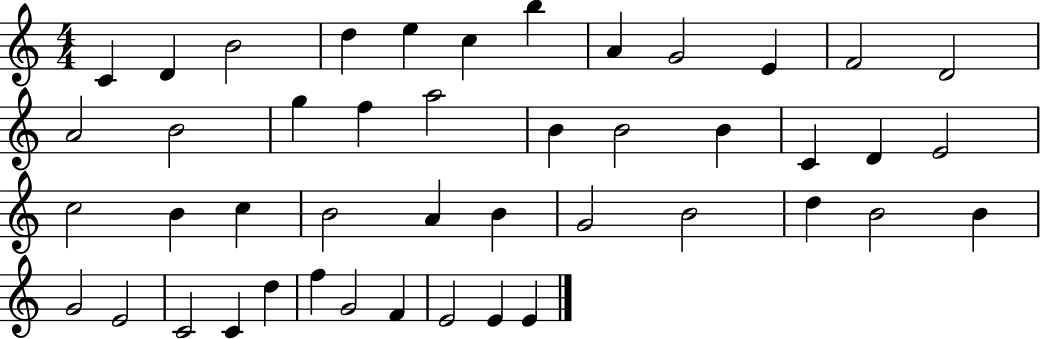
X:1
T:
M:4/4
L:1/8
K:C
C2 D2 B4 | d2 e2 c2 b2 | A2 G4 E2 | F4 D4 |
A4 B4 | g2 f2 a4 | B2 B4 B2 | C2 D2 E4 |
c4 B2 c2 | B4 A2 B2 | G4 B4 | d2 B4 B2 |
G4 E4 | C4 C2 d2 | f2 G4 F2 | E4 E2 E2 |]